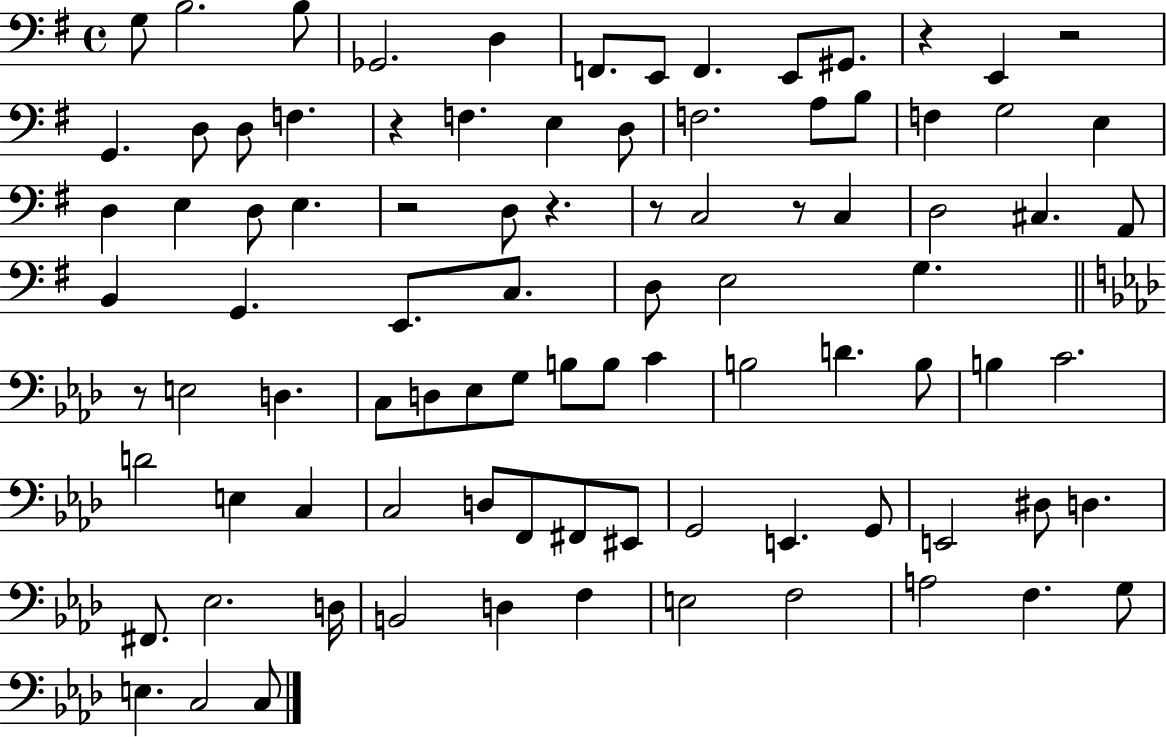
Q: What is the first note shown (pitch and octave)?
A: G3